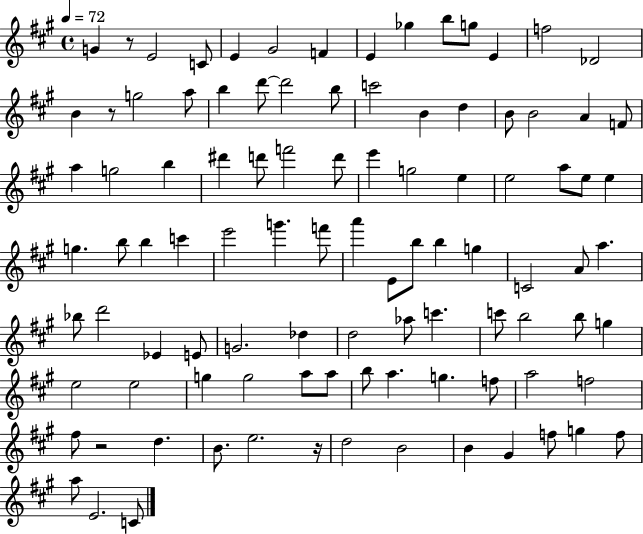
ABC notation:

X:1
T:
M:C
L:1/8
Q:1/4=72
K:A
=G2 z E4 =C | E2 G4 =F2 | E2 _g2 b =g E2 | =f4 _D4 |
B2 z =g4 a | b2 d'- d'4 b | =c'4 B2 d2 | B B4 A2 =F |
a2 =g4 b2 | ^d'2 =d' =f'4 =d' | e'2 =g4 e2 | e4 a e e2 |
=g3 b b2 =c'2 | e'4 =g'3 =f' | a'2 E b b2 =g2 | =C4 A a3 |
_b d'4 _E2 =E | =G6 _d2 | d4 _a =c'3 | =c' b4 b =g2 |
e4 e4 | =g2 =g4 a a | b a3 =g3 =f | a4 =f4 |
f z4 d3 | B3/2 e6 z/2 | d4 B4 | B2 G2 =f =g2 =f |
a E6 =C |]